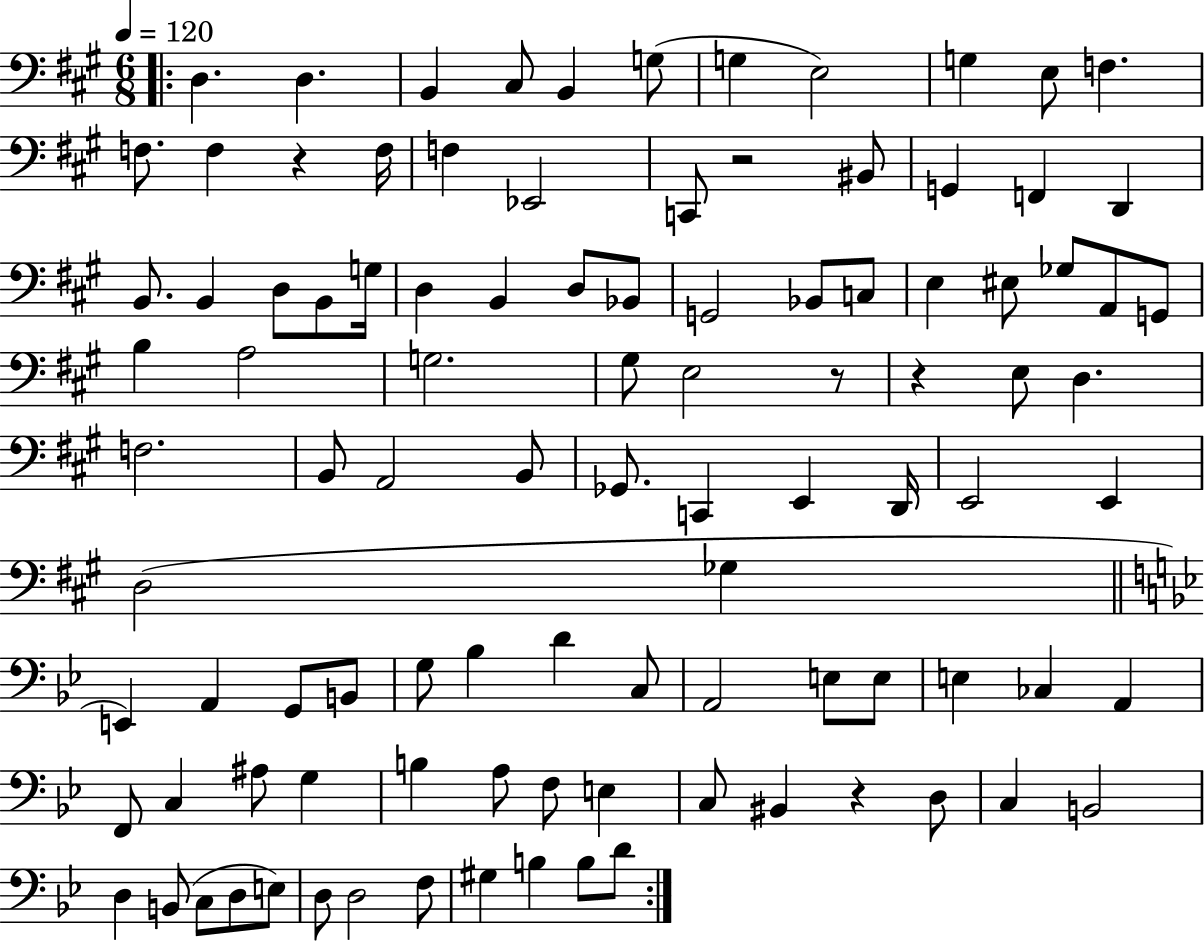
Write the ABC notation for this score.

X:1
T:
M:6/8
L:1/8
Q:1/4=120
K:A clef=bass
|: D,3 D,3 | B,,2 C, B,,2 (=G, | =G,2 E,4) | =G,2 E, =F,3 |
=F,3/2 =F,2 z2 =F,/2 | =F,2 _E,,4 | =C,, z4 ^B,, | =G,,2 =F,,2 D,,2 |
B,,3/2 B,,2 D, B,, =G,/2 | D,2 B,,2 D, _B,, | =G,,4 _B,, =C, | E,2 ^E, _G, A,, =G,, |
B,2 A,4 | =G,6 | G, E,4 z | z2 E, D,3 |
=F,6 | B,, A,,4 B,, | _G,,3/2 =C,,2 E,,2 D,,/2 | E,,4 E,,2 |
(D,4 _G,2 ||
K:Bb clef=bass
=E,,2) A,,2 G,, =B,, | G, B,2 D2 C, | A,,4 =E, =E, | =E,2 _C,2 A,,2 |
F,, C,2 ^A, G,2 | =B,2 A, F, =E,2 | C, ^B,,2 z2 D, | C,2 =B,,4 |
D,2 (=B,, C, D, =E,) | D, D,4 F, | ^G,2 =B,2 =B, D :|